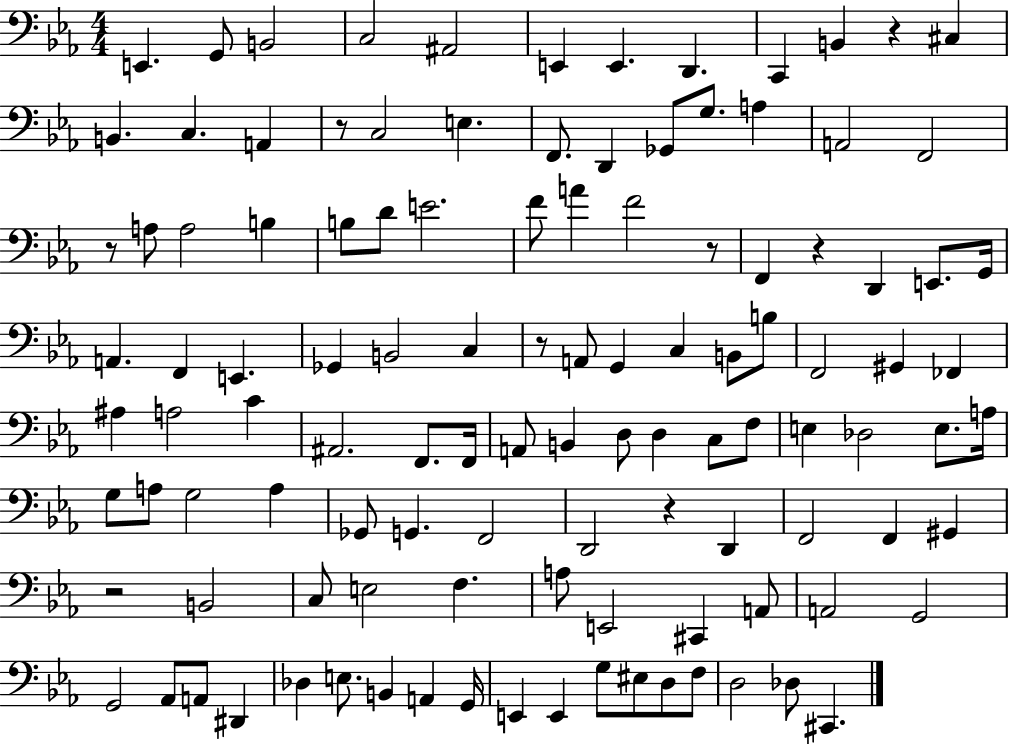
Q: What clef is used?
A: bass